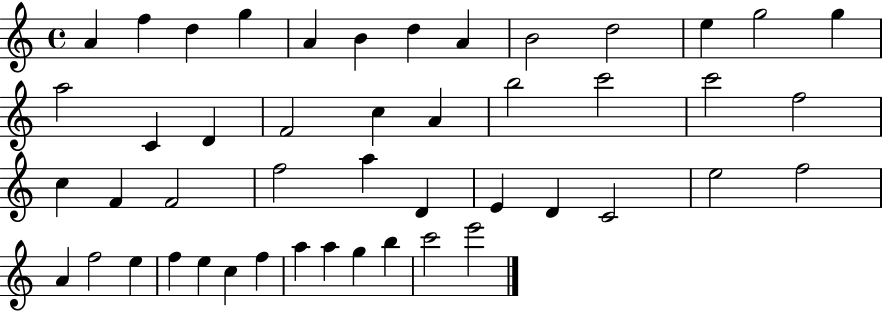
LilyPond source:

{
  \clef treble
  \time 4/4
  \defaultTimeSignature
  \key c \major
  a'4 f''4 d''4 g''4 | a'4 b'4 d''4 a'4 | b'2 d''2 | e''4 g''2 g''4 | \break a''2 c'4 d'4 | f'2 c''4 a'4 | b''2 c'''2 | c'''2 f''2 | \break c''4 f'4 f'2 | f''2 a''4 d'4 | e'4 d'4 c'2 | e''2 f''2 | \break a'4 f''2 e''4 | f''4 e''4 c''4 f''4 | a''4 a''4 g''4 b''4 | c'''2 e'''2 | \break \bar "|."
}